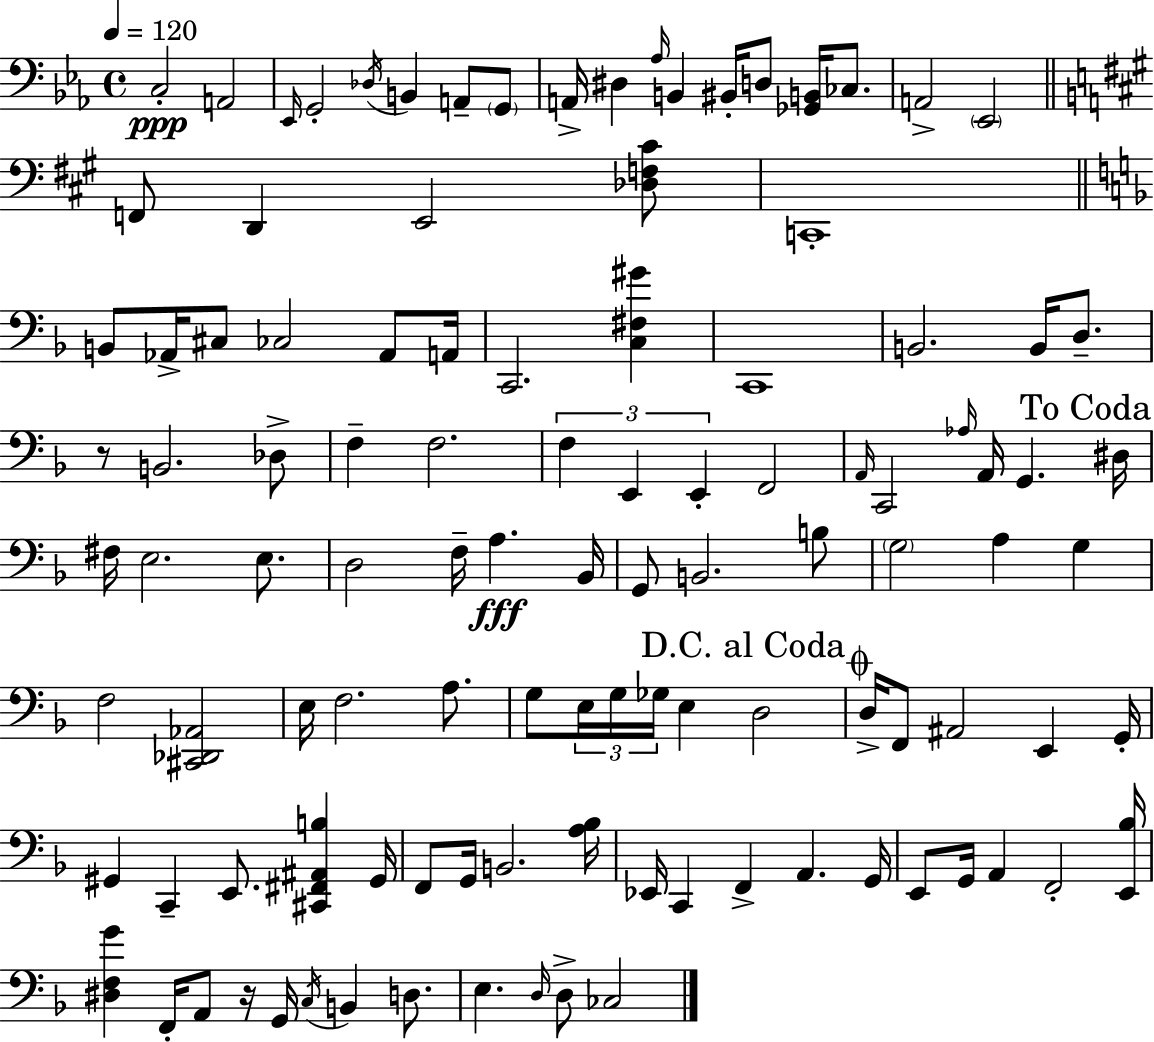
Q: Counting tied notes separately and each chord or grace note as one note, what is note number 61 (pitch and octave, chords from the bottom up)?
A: A3